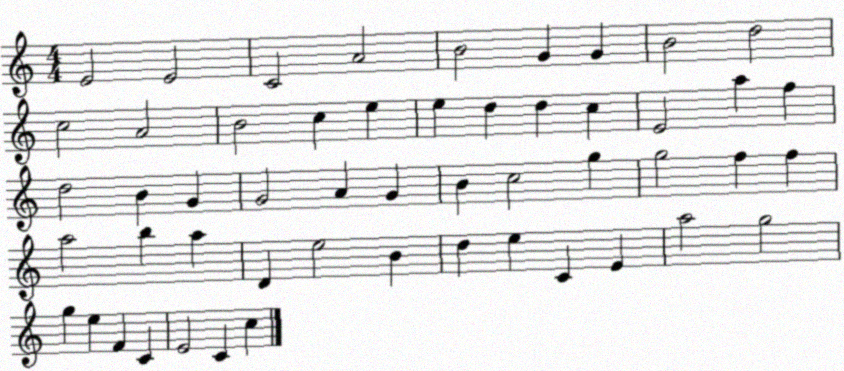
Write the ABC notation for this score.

X:1
T:
M:4/4
L:1/8
K:C
E4 E4 | C4 A4 | B4 G2 G2 | B4 d4 |
c4 A4 | B4 c2 e2 | e2 d2 d2 c2 | E4 a2 f2 |
d4 B2 G2 | G4 A2 G2 | B2 c4 g2 | g4 f2 f2 |
a4 b2 a2 | D2 e4 B2 | d2 e2 C2 E2 | a4 g4 |
g2 e2 F2 C2 | E4 C2 c2 |]